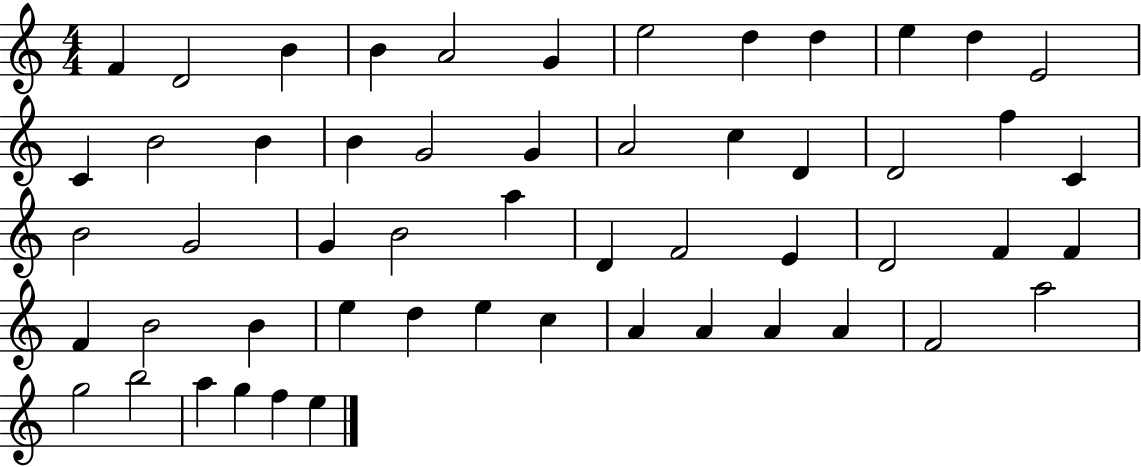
F4/q D4/h B4/q B4/q A4/h G4/q E5/h D5/q D5/q E5/q D5/q E4/h C4/q B4/h B4/q B4/q G4/h G4/q A4/h C5/q D4/q D4/h F5/q C4/q B4/h G4/h G4/q B4/h A5/q D4/q F4/h E4/q D4/h F4/q F4/q F4/q B4/h B4/q E5/q D5/q E5/q C5/q A4/q A4/q A4/q A4/q F4/h A5/h G5/h B5/h A5/q G5/q F5/q E5/q